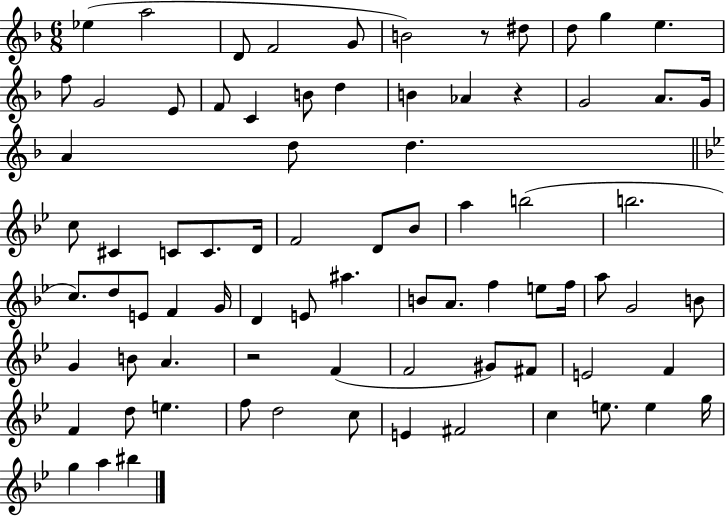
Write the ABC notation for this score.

X:1
T:
M:6/8
L:1/8
K:F
(_e2 a4 | D F4 G | =B4) z ^d | d g2 e3 |
f G4 E | F C2 =B d2 | =B2 _A2 z2 | G4 A3/2 G/2 |
A2 d d3 ||
K:Bb
c ^C2 =C =C3/2 D/2 | F4 D B | a2 (=b4 | =b6 |
c3/2) d =E F2 G/2 | D2 =E ^a3 | =B A3/2 f2 =e f/2 | a G4 =B |
G2 =B A3 | z4 (F2 | F4 ^G) ^F | =E4 F2 |
F2 d =e3 | f d4 c | =E2 ^F4 | c2 =e3/2 =e2 g/2 |
g2 a2 ^b2 |]